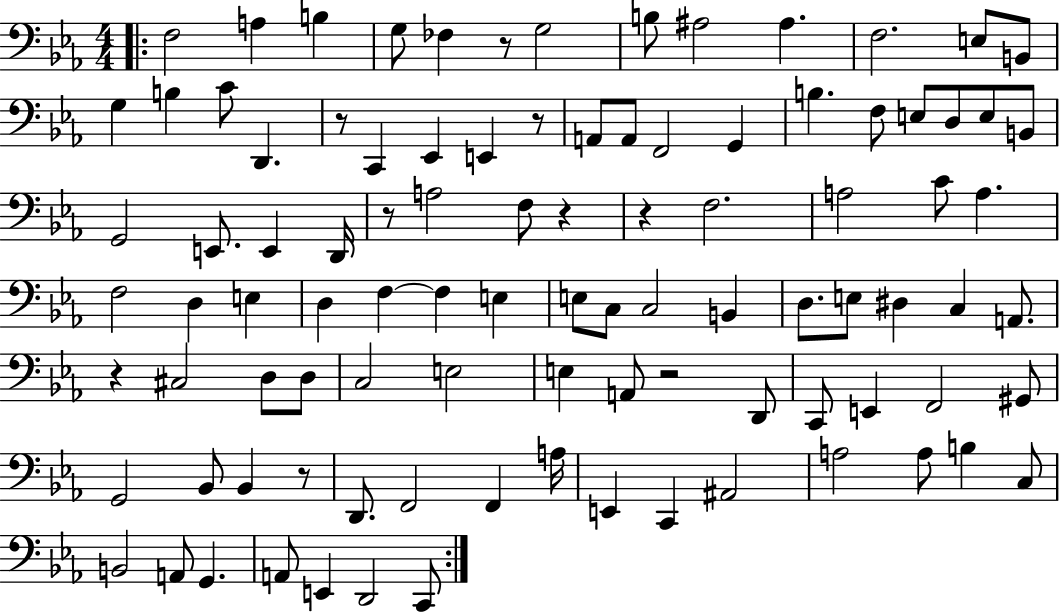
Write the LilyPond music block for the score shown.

{
  \clef bass
  \numericTimeSignature
  \time 4/4
  \key ees \major
  \repeat volta 2 { \bar ".|:" f2 a4 b4 | g8 fes4 r8 g2 | b8 ais2 ais4. | f2. e8 b,8 | \break g4 b4 c'8 d,4. | r8 c,4 ees,4 e,4 r8 | a,8 a,8 f,2 g,4 | b4. f8 e8 d8 e8 b,8 | \break g,2 e,8. e,4 d,16 | r8 a2 f8 r4 | r4 f2. | a2 c'8 a4. | \break f2 d4 e4 | d4 f4~ f4 e4 | e8 c8 c2 b,4 | d8. e8 dis4 c4 a,8. | \break r4 cis2 d8 d8 | c2 e2 | e4 a,8 r2 d,8 | c,8 e,4 f,2 gis,8 | \break g,2 bes,8 bes,4 r8 | d,8. f,2 f,4 a16 | e,4 c,4 ais,2 | a2 a8 b4 c8 | \break b,2 a,8 g,4. | a,8 e,4 d,2 c,8 | }
}